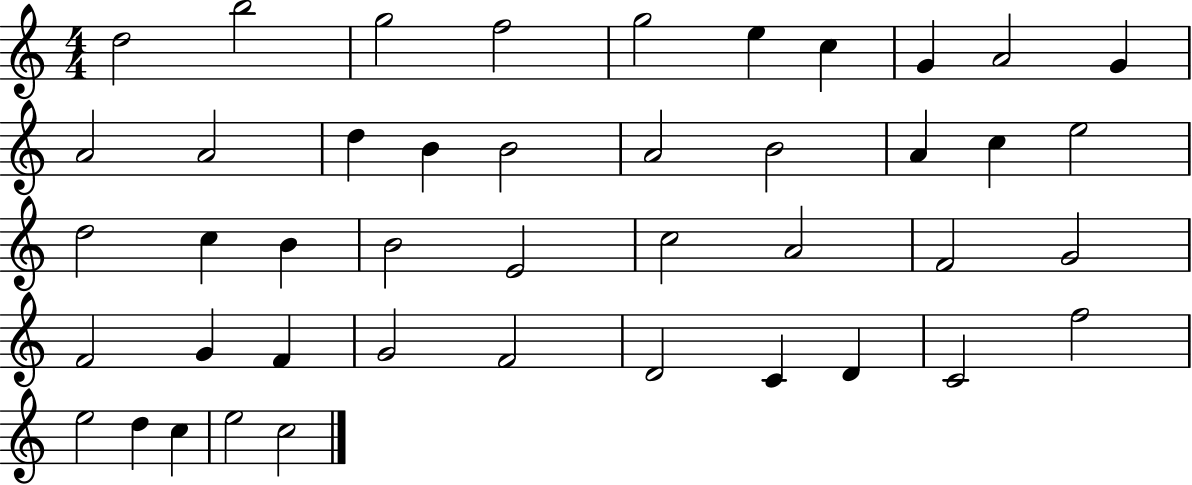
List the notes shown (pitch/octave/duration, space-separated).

D5/h B5/h G5/h F5/h G5/h E5/q C5/q G4/q A4/h G4/q A4/h A4/h D5/q B4/q B4/h A4/h B4/h A4/q C5/q E5/h D5/h C5/q B4/q B4/h E4/h C5/h A4/h F4/h G4/h F4/h G4/q F4/q G4/h F4/h D4/h C4/q D4/q C4/h F5/h E5/h D5/q C5/q E5/h C5/h